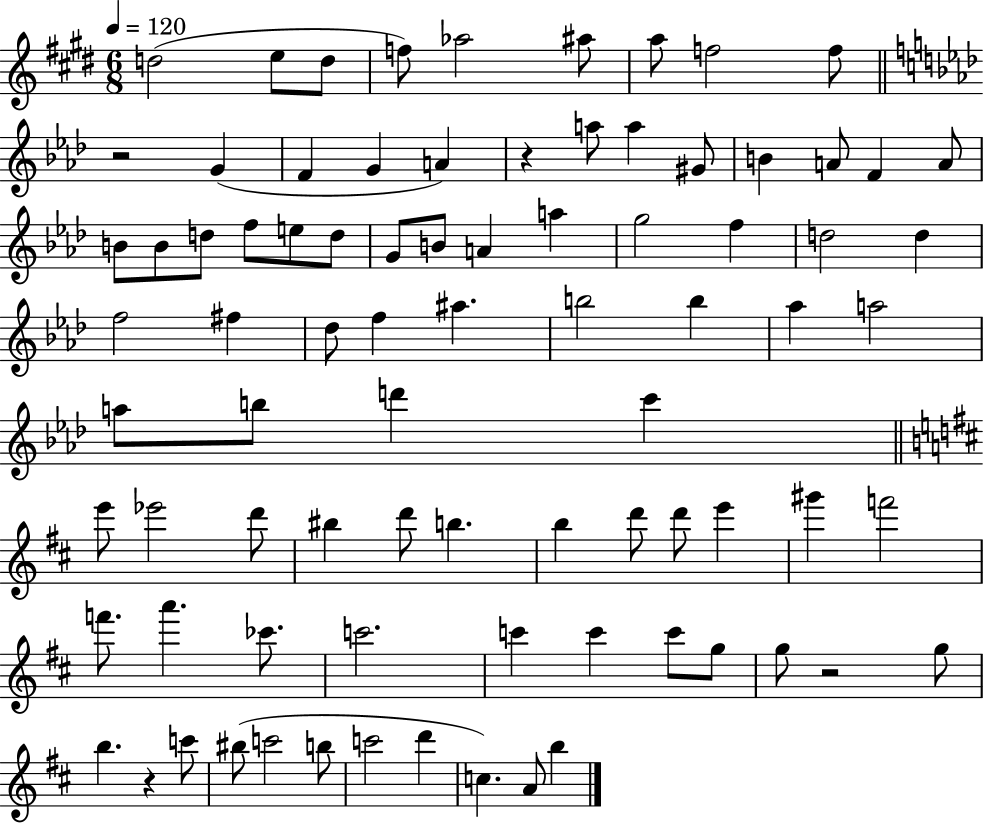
D5/h E5/e D5/e F5/e Ab5/h A#5/e A5/e F5/h F5/e R/h G4/q F4/q G4/q A4/q R/q A5/e A5/q G#4/e B4/q A4/e F4/q A4/e B4/e B4/e D5/e F5/e E5/e D5/e G4/e B4/e A4/q A5/q G5/h F5/q D5/h D5/q F5/h F#5/q Db5/e F5/q A#5/q. B5/h B5/q Ab5/q A5/h A5/e B5/e D6/q C6/q E6/e Eb6/h D6/e B#5/q D6/e B5/q. B5/q D6/e D6/e E6/q G#6/q F6/h F6/e. A6/q. Cb6/e. C6/h. C6/q C6/q C6/e G5/e G5/e R/h G5/e B5/q. R/q C6/e B#5/e C6/h B5/e C6/h D6/q C5/q. A4/e B5/q